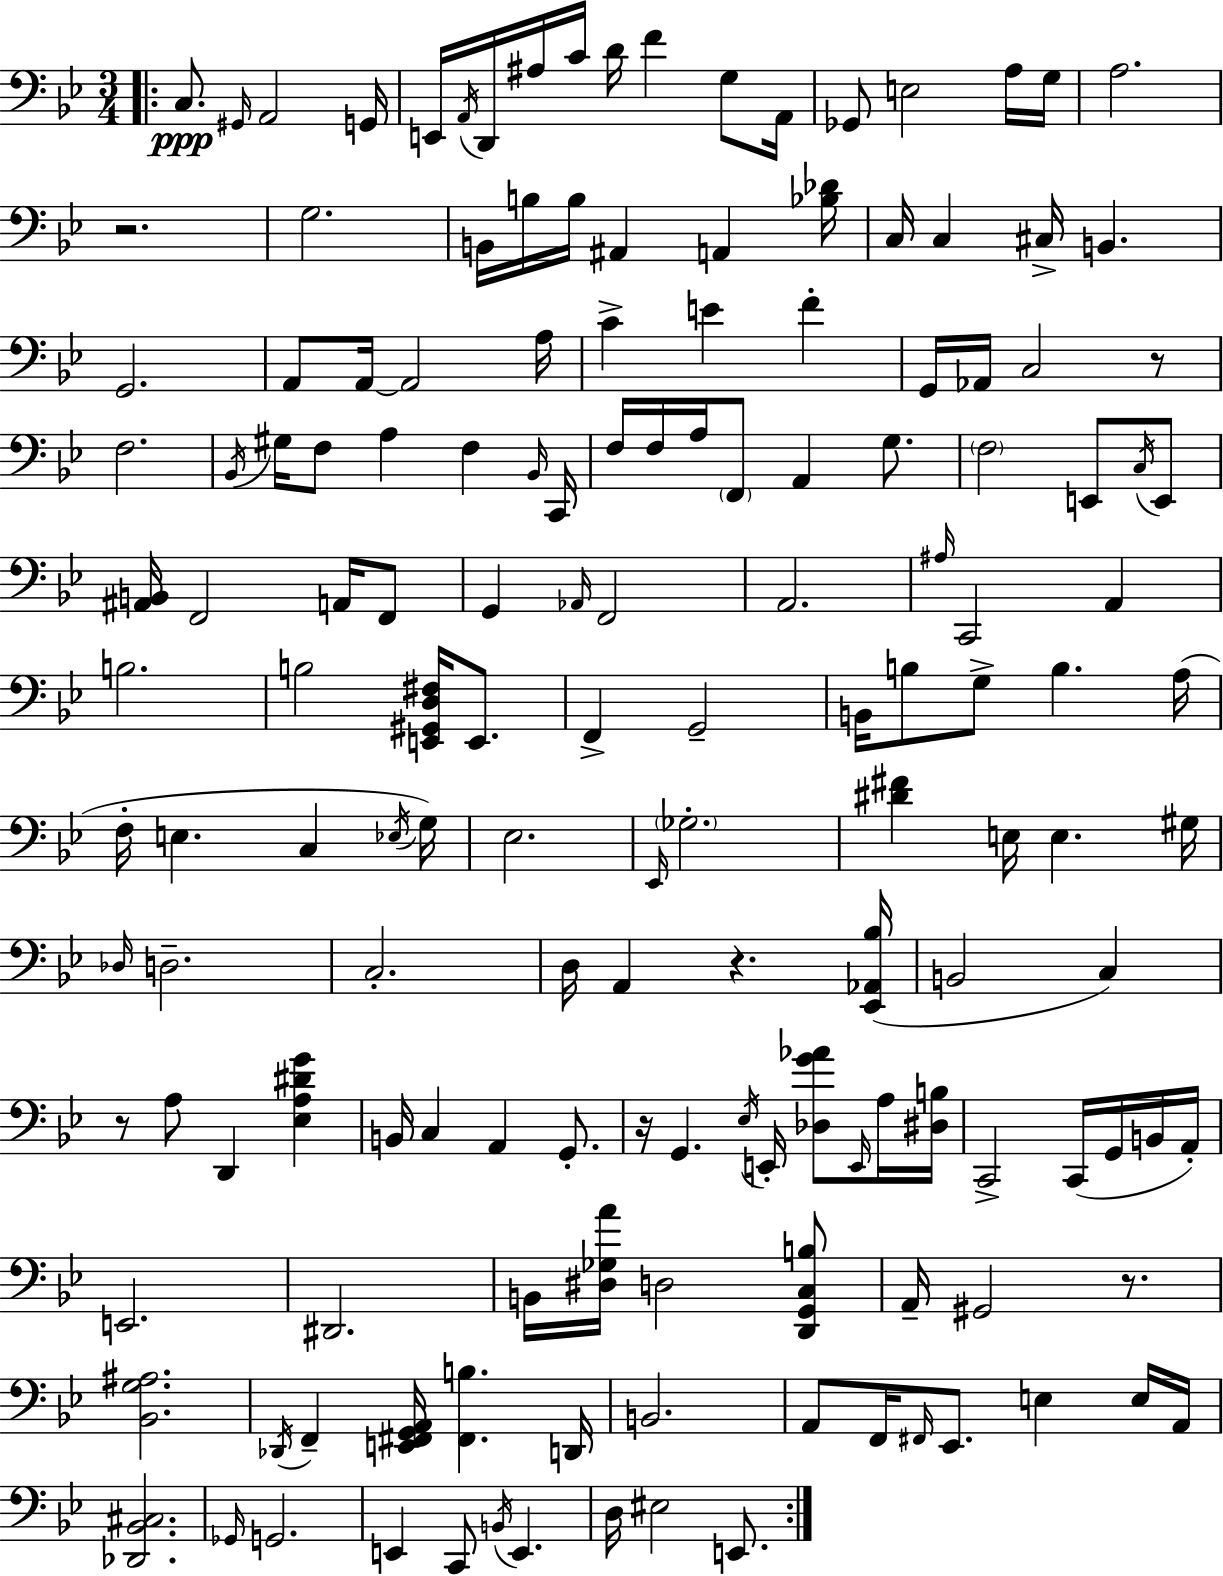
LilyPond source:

{
  \clef bass
  \numericTimeSignature
  \time 3/4
  \key bes \major
  \repeat volta 2 { \bar ".|:" c8.\ppp \grace { gis,16 } a,2 g,16 | e,16 \acciaccatura { a,16 } d,16 ais16 c'16 d'16 f'4 g8 a,16 | ges,8 e2 a16 g16 | a2. | \break r2. | g2. | b,16 b16 b16 ais,4 a,4 <bes des'>16 | c16 c4 cis16-> b,4. | \break g,2. | a,8 a,16~ a,2 a16 | c'4-> e'4 f'4-. | g,16 aes,16 c2 r8 | \break f2. | \acciaccatura { bes,16 } gis16 f8 a4 f4 \grace { bes,16 } c,16 | f16 f16 a16 \parenthesize f,8 a,4 g8. | \parenthesize f2 e,8 \acciaccatura { c16 } e,8 | \break <ais, b,>16 f,2 a,16 f,8 | g,4 \grace { aes,16 } f,2 | a,2. | \grace { ais16 } c,2 a,4 | \break b2. | b2 <e, gis, d fis>16 e,8. | f,4-> g,2-- | b,16 b8 g8-> b4. a16( | \break f16-. e4. c4 \acciaccatura { ees16 } g16) | ees2. | \grace { ees,16 } \parenthesize ges2.-. | <dis' fis'>4 e16 e4. gis16 | \break \grace { des16 } d2.-- | c2.-. | d16 a,4 r4. <ees, aes, bes>16( | b,2 c4) | \break r8 a8 d,4 <ees a dis' g'>4 | b,16 c4 a,4 g,8.-. | r16 g,4. \acciaccatura { ees16 } e,16-. <des g' aes'>8 \grace { e,16 } a16 <dis b>16 | c,2-> c,16( g,16 b,16 a,16-.) | \break e,2. | dis,2. | b,16 <dis ges a'>16 d2 <d, g, c b>8 | a,16-- gis,2 r8. | \break <bes, g ais>2. | \acciaccatura { des,16 } f,4-- <e, fis, g, a,>16 <fis, b>4. d,16 | b,2. | a,8 f,16 \grace { fis,16 } ees,8. e4 e16 a,16 | \break <des, bes, cis>2. | \grace { ges,16 } g,2. | e,4 c,8 \acciaccatura { b,16 } e,4. | d16 eis2 e,8. | \break }
}